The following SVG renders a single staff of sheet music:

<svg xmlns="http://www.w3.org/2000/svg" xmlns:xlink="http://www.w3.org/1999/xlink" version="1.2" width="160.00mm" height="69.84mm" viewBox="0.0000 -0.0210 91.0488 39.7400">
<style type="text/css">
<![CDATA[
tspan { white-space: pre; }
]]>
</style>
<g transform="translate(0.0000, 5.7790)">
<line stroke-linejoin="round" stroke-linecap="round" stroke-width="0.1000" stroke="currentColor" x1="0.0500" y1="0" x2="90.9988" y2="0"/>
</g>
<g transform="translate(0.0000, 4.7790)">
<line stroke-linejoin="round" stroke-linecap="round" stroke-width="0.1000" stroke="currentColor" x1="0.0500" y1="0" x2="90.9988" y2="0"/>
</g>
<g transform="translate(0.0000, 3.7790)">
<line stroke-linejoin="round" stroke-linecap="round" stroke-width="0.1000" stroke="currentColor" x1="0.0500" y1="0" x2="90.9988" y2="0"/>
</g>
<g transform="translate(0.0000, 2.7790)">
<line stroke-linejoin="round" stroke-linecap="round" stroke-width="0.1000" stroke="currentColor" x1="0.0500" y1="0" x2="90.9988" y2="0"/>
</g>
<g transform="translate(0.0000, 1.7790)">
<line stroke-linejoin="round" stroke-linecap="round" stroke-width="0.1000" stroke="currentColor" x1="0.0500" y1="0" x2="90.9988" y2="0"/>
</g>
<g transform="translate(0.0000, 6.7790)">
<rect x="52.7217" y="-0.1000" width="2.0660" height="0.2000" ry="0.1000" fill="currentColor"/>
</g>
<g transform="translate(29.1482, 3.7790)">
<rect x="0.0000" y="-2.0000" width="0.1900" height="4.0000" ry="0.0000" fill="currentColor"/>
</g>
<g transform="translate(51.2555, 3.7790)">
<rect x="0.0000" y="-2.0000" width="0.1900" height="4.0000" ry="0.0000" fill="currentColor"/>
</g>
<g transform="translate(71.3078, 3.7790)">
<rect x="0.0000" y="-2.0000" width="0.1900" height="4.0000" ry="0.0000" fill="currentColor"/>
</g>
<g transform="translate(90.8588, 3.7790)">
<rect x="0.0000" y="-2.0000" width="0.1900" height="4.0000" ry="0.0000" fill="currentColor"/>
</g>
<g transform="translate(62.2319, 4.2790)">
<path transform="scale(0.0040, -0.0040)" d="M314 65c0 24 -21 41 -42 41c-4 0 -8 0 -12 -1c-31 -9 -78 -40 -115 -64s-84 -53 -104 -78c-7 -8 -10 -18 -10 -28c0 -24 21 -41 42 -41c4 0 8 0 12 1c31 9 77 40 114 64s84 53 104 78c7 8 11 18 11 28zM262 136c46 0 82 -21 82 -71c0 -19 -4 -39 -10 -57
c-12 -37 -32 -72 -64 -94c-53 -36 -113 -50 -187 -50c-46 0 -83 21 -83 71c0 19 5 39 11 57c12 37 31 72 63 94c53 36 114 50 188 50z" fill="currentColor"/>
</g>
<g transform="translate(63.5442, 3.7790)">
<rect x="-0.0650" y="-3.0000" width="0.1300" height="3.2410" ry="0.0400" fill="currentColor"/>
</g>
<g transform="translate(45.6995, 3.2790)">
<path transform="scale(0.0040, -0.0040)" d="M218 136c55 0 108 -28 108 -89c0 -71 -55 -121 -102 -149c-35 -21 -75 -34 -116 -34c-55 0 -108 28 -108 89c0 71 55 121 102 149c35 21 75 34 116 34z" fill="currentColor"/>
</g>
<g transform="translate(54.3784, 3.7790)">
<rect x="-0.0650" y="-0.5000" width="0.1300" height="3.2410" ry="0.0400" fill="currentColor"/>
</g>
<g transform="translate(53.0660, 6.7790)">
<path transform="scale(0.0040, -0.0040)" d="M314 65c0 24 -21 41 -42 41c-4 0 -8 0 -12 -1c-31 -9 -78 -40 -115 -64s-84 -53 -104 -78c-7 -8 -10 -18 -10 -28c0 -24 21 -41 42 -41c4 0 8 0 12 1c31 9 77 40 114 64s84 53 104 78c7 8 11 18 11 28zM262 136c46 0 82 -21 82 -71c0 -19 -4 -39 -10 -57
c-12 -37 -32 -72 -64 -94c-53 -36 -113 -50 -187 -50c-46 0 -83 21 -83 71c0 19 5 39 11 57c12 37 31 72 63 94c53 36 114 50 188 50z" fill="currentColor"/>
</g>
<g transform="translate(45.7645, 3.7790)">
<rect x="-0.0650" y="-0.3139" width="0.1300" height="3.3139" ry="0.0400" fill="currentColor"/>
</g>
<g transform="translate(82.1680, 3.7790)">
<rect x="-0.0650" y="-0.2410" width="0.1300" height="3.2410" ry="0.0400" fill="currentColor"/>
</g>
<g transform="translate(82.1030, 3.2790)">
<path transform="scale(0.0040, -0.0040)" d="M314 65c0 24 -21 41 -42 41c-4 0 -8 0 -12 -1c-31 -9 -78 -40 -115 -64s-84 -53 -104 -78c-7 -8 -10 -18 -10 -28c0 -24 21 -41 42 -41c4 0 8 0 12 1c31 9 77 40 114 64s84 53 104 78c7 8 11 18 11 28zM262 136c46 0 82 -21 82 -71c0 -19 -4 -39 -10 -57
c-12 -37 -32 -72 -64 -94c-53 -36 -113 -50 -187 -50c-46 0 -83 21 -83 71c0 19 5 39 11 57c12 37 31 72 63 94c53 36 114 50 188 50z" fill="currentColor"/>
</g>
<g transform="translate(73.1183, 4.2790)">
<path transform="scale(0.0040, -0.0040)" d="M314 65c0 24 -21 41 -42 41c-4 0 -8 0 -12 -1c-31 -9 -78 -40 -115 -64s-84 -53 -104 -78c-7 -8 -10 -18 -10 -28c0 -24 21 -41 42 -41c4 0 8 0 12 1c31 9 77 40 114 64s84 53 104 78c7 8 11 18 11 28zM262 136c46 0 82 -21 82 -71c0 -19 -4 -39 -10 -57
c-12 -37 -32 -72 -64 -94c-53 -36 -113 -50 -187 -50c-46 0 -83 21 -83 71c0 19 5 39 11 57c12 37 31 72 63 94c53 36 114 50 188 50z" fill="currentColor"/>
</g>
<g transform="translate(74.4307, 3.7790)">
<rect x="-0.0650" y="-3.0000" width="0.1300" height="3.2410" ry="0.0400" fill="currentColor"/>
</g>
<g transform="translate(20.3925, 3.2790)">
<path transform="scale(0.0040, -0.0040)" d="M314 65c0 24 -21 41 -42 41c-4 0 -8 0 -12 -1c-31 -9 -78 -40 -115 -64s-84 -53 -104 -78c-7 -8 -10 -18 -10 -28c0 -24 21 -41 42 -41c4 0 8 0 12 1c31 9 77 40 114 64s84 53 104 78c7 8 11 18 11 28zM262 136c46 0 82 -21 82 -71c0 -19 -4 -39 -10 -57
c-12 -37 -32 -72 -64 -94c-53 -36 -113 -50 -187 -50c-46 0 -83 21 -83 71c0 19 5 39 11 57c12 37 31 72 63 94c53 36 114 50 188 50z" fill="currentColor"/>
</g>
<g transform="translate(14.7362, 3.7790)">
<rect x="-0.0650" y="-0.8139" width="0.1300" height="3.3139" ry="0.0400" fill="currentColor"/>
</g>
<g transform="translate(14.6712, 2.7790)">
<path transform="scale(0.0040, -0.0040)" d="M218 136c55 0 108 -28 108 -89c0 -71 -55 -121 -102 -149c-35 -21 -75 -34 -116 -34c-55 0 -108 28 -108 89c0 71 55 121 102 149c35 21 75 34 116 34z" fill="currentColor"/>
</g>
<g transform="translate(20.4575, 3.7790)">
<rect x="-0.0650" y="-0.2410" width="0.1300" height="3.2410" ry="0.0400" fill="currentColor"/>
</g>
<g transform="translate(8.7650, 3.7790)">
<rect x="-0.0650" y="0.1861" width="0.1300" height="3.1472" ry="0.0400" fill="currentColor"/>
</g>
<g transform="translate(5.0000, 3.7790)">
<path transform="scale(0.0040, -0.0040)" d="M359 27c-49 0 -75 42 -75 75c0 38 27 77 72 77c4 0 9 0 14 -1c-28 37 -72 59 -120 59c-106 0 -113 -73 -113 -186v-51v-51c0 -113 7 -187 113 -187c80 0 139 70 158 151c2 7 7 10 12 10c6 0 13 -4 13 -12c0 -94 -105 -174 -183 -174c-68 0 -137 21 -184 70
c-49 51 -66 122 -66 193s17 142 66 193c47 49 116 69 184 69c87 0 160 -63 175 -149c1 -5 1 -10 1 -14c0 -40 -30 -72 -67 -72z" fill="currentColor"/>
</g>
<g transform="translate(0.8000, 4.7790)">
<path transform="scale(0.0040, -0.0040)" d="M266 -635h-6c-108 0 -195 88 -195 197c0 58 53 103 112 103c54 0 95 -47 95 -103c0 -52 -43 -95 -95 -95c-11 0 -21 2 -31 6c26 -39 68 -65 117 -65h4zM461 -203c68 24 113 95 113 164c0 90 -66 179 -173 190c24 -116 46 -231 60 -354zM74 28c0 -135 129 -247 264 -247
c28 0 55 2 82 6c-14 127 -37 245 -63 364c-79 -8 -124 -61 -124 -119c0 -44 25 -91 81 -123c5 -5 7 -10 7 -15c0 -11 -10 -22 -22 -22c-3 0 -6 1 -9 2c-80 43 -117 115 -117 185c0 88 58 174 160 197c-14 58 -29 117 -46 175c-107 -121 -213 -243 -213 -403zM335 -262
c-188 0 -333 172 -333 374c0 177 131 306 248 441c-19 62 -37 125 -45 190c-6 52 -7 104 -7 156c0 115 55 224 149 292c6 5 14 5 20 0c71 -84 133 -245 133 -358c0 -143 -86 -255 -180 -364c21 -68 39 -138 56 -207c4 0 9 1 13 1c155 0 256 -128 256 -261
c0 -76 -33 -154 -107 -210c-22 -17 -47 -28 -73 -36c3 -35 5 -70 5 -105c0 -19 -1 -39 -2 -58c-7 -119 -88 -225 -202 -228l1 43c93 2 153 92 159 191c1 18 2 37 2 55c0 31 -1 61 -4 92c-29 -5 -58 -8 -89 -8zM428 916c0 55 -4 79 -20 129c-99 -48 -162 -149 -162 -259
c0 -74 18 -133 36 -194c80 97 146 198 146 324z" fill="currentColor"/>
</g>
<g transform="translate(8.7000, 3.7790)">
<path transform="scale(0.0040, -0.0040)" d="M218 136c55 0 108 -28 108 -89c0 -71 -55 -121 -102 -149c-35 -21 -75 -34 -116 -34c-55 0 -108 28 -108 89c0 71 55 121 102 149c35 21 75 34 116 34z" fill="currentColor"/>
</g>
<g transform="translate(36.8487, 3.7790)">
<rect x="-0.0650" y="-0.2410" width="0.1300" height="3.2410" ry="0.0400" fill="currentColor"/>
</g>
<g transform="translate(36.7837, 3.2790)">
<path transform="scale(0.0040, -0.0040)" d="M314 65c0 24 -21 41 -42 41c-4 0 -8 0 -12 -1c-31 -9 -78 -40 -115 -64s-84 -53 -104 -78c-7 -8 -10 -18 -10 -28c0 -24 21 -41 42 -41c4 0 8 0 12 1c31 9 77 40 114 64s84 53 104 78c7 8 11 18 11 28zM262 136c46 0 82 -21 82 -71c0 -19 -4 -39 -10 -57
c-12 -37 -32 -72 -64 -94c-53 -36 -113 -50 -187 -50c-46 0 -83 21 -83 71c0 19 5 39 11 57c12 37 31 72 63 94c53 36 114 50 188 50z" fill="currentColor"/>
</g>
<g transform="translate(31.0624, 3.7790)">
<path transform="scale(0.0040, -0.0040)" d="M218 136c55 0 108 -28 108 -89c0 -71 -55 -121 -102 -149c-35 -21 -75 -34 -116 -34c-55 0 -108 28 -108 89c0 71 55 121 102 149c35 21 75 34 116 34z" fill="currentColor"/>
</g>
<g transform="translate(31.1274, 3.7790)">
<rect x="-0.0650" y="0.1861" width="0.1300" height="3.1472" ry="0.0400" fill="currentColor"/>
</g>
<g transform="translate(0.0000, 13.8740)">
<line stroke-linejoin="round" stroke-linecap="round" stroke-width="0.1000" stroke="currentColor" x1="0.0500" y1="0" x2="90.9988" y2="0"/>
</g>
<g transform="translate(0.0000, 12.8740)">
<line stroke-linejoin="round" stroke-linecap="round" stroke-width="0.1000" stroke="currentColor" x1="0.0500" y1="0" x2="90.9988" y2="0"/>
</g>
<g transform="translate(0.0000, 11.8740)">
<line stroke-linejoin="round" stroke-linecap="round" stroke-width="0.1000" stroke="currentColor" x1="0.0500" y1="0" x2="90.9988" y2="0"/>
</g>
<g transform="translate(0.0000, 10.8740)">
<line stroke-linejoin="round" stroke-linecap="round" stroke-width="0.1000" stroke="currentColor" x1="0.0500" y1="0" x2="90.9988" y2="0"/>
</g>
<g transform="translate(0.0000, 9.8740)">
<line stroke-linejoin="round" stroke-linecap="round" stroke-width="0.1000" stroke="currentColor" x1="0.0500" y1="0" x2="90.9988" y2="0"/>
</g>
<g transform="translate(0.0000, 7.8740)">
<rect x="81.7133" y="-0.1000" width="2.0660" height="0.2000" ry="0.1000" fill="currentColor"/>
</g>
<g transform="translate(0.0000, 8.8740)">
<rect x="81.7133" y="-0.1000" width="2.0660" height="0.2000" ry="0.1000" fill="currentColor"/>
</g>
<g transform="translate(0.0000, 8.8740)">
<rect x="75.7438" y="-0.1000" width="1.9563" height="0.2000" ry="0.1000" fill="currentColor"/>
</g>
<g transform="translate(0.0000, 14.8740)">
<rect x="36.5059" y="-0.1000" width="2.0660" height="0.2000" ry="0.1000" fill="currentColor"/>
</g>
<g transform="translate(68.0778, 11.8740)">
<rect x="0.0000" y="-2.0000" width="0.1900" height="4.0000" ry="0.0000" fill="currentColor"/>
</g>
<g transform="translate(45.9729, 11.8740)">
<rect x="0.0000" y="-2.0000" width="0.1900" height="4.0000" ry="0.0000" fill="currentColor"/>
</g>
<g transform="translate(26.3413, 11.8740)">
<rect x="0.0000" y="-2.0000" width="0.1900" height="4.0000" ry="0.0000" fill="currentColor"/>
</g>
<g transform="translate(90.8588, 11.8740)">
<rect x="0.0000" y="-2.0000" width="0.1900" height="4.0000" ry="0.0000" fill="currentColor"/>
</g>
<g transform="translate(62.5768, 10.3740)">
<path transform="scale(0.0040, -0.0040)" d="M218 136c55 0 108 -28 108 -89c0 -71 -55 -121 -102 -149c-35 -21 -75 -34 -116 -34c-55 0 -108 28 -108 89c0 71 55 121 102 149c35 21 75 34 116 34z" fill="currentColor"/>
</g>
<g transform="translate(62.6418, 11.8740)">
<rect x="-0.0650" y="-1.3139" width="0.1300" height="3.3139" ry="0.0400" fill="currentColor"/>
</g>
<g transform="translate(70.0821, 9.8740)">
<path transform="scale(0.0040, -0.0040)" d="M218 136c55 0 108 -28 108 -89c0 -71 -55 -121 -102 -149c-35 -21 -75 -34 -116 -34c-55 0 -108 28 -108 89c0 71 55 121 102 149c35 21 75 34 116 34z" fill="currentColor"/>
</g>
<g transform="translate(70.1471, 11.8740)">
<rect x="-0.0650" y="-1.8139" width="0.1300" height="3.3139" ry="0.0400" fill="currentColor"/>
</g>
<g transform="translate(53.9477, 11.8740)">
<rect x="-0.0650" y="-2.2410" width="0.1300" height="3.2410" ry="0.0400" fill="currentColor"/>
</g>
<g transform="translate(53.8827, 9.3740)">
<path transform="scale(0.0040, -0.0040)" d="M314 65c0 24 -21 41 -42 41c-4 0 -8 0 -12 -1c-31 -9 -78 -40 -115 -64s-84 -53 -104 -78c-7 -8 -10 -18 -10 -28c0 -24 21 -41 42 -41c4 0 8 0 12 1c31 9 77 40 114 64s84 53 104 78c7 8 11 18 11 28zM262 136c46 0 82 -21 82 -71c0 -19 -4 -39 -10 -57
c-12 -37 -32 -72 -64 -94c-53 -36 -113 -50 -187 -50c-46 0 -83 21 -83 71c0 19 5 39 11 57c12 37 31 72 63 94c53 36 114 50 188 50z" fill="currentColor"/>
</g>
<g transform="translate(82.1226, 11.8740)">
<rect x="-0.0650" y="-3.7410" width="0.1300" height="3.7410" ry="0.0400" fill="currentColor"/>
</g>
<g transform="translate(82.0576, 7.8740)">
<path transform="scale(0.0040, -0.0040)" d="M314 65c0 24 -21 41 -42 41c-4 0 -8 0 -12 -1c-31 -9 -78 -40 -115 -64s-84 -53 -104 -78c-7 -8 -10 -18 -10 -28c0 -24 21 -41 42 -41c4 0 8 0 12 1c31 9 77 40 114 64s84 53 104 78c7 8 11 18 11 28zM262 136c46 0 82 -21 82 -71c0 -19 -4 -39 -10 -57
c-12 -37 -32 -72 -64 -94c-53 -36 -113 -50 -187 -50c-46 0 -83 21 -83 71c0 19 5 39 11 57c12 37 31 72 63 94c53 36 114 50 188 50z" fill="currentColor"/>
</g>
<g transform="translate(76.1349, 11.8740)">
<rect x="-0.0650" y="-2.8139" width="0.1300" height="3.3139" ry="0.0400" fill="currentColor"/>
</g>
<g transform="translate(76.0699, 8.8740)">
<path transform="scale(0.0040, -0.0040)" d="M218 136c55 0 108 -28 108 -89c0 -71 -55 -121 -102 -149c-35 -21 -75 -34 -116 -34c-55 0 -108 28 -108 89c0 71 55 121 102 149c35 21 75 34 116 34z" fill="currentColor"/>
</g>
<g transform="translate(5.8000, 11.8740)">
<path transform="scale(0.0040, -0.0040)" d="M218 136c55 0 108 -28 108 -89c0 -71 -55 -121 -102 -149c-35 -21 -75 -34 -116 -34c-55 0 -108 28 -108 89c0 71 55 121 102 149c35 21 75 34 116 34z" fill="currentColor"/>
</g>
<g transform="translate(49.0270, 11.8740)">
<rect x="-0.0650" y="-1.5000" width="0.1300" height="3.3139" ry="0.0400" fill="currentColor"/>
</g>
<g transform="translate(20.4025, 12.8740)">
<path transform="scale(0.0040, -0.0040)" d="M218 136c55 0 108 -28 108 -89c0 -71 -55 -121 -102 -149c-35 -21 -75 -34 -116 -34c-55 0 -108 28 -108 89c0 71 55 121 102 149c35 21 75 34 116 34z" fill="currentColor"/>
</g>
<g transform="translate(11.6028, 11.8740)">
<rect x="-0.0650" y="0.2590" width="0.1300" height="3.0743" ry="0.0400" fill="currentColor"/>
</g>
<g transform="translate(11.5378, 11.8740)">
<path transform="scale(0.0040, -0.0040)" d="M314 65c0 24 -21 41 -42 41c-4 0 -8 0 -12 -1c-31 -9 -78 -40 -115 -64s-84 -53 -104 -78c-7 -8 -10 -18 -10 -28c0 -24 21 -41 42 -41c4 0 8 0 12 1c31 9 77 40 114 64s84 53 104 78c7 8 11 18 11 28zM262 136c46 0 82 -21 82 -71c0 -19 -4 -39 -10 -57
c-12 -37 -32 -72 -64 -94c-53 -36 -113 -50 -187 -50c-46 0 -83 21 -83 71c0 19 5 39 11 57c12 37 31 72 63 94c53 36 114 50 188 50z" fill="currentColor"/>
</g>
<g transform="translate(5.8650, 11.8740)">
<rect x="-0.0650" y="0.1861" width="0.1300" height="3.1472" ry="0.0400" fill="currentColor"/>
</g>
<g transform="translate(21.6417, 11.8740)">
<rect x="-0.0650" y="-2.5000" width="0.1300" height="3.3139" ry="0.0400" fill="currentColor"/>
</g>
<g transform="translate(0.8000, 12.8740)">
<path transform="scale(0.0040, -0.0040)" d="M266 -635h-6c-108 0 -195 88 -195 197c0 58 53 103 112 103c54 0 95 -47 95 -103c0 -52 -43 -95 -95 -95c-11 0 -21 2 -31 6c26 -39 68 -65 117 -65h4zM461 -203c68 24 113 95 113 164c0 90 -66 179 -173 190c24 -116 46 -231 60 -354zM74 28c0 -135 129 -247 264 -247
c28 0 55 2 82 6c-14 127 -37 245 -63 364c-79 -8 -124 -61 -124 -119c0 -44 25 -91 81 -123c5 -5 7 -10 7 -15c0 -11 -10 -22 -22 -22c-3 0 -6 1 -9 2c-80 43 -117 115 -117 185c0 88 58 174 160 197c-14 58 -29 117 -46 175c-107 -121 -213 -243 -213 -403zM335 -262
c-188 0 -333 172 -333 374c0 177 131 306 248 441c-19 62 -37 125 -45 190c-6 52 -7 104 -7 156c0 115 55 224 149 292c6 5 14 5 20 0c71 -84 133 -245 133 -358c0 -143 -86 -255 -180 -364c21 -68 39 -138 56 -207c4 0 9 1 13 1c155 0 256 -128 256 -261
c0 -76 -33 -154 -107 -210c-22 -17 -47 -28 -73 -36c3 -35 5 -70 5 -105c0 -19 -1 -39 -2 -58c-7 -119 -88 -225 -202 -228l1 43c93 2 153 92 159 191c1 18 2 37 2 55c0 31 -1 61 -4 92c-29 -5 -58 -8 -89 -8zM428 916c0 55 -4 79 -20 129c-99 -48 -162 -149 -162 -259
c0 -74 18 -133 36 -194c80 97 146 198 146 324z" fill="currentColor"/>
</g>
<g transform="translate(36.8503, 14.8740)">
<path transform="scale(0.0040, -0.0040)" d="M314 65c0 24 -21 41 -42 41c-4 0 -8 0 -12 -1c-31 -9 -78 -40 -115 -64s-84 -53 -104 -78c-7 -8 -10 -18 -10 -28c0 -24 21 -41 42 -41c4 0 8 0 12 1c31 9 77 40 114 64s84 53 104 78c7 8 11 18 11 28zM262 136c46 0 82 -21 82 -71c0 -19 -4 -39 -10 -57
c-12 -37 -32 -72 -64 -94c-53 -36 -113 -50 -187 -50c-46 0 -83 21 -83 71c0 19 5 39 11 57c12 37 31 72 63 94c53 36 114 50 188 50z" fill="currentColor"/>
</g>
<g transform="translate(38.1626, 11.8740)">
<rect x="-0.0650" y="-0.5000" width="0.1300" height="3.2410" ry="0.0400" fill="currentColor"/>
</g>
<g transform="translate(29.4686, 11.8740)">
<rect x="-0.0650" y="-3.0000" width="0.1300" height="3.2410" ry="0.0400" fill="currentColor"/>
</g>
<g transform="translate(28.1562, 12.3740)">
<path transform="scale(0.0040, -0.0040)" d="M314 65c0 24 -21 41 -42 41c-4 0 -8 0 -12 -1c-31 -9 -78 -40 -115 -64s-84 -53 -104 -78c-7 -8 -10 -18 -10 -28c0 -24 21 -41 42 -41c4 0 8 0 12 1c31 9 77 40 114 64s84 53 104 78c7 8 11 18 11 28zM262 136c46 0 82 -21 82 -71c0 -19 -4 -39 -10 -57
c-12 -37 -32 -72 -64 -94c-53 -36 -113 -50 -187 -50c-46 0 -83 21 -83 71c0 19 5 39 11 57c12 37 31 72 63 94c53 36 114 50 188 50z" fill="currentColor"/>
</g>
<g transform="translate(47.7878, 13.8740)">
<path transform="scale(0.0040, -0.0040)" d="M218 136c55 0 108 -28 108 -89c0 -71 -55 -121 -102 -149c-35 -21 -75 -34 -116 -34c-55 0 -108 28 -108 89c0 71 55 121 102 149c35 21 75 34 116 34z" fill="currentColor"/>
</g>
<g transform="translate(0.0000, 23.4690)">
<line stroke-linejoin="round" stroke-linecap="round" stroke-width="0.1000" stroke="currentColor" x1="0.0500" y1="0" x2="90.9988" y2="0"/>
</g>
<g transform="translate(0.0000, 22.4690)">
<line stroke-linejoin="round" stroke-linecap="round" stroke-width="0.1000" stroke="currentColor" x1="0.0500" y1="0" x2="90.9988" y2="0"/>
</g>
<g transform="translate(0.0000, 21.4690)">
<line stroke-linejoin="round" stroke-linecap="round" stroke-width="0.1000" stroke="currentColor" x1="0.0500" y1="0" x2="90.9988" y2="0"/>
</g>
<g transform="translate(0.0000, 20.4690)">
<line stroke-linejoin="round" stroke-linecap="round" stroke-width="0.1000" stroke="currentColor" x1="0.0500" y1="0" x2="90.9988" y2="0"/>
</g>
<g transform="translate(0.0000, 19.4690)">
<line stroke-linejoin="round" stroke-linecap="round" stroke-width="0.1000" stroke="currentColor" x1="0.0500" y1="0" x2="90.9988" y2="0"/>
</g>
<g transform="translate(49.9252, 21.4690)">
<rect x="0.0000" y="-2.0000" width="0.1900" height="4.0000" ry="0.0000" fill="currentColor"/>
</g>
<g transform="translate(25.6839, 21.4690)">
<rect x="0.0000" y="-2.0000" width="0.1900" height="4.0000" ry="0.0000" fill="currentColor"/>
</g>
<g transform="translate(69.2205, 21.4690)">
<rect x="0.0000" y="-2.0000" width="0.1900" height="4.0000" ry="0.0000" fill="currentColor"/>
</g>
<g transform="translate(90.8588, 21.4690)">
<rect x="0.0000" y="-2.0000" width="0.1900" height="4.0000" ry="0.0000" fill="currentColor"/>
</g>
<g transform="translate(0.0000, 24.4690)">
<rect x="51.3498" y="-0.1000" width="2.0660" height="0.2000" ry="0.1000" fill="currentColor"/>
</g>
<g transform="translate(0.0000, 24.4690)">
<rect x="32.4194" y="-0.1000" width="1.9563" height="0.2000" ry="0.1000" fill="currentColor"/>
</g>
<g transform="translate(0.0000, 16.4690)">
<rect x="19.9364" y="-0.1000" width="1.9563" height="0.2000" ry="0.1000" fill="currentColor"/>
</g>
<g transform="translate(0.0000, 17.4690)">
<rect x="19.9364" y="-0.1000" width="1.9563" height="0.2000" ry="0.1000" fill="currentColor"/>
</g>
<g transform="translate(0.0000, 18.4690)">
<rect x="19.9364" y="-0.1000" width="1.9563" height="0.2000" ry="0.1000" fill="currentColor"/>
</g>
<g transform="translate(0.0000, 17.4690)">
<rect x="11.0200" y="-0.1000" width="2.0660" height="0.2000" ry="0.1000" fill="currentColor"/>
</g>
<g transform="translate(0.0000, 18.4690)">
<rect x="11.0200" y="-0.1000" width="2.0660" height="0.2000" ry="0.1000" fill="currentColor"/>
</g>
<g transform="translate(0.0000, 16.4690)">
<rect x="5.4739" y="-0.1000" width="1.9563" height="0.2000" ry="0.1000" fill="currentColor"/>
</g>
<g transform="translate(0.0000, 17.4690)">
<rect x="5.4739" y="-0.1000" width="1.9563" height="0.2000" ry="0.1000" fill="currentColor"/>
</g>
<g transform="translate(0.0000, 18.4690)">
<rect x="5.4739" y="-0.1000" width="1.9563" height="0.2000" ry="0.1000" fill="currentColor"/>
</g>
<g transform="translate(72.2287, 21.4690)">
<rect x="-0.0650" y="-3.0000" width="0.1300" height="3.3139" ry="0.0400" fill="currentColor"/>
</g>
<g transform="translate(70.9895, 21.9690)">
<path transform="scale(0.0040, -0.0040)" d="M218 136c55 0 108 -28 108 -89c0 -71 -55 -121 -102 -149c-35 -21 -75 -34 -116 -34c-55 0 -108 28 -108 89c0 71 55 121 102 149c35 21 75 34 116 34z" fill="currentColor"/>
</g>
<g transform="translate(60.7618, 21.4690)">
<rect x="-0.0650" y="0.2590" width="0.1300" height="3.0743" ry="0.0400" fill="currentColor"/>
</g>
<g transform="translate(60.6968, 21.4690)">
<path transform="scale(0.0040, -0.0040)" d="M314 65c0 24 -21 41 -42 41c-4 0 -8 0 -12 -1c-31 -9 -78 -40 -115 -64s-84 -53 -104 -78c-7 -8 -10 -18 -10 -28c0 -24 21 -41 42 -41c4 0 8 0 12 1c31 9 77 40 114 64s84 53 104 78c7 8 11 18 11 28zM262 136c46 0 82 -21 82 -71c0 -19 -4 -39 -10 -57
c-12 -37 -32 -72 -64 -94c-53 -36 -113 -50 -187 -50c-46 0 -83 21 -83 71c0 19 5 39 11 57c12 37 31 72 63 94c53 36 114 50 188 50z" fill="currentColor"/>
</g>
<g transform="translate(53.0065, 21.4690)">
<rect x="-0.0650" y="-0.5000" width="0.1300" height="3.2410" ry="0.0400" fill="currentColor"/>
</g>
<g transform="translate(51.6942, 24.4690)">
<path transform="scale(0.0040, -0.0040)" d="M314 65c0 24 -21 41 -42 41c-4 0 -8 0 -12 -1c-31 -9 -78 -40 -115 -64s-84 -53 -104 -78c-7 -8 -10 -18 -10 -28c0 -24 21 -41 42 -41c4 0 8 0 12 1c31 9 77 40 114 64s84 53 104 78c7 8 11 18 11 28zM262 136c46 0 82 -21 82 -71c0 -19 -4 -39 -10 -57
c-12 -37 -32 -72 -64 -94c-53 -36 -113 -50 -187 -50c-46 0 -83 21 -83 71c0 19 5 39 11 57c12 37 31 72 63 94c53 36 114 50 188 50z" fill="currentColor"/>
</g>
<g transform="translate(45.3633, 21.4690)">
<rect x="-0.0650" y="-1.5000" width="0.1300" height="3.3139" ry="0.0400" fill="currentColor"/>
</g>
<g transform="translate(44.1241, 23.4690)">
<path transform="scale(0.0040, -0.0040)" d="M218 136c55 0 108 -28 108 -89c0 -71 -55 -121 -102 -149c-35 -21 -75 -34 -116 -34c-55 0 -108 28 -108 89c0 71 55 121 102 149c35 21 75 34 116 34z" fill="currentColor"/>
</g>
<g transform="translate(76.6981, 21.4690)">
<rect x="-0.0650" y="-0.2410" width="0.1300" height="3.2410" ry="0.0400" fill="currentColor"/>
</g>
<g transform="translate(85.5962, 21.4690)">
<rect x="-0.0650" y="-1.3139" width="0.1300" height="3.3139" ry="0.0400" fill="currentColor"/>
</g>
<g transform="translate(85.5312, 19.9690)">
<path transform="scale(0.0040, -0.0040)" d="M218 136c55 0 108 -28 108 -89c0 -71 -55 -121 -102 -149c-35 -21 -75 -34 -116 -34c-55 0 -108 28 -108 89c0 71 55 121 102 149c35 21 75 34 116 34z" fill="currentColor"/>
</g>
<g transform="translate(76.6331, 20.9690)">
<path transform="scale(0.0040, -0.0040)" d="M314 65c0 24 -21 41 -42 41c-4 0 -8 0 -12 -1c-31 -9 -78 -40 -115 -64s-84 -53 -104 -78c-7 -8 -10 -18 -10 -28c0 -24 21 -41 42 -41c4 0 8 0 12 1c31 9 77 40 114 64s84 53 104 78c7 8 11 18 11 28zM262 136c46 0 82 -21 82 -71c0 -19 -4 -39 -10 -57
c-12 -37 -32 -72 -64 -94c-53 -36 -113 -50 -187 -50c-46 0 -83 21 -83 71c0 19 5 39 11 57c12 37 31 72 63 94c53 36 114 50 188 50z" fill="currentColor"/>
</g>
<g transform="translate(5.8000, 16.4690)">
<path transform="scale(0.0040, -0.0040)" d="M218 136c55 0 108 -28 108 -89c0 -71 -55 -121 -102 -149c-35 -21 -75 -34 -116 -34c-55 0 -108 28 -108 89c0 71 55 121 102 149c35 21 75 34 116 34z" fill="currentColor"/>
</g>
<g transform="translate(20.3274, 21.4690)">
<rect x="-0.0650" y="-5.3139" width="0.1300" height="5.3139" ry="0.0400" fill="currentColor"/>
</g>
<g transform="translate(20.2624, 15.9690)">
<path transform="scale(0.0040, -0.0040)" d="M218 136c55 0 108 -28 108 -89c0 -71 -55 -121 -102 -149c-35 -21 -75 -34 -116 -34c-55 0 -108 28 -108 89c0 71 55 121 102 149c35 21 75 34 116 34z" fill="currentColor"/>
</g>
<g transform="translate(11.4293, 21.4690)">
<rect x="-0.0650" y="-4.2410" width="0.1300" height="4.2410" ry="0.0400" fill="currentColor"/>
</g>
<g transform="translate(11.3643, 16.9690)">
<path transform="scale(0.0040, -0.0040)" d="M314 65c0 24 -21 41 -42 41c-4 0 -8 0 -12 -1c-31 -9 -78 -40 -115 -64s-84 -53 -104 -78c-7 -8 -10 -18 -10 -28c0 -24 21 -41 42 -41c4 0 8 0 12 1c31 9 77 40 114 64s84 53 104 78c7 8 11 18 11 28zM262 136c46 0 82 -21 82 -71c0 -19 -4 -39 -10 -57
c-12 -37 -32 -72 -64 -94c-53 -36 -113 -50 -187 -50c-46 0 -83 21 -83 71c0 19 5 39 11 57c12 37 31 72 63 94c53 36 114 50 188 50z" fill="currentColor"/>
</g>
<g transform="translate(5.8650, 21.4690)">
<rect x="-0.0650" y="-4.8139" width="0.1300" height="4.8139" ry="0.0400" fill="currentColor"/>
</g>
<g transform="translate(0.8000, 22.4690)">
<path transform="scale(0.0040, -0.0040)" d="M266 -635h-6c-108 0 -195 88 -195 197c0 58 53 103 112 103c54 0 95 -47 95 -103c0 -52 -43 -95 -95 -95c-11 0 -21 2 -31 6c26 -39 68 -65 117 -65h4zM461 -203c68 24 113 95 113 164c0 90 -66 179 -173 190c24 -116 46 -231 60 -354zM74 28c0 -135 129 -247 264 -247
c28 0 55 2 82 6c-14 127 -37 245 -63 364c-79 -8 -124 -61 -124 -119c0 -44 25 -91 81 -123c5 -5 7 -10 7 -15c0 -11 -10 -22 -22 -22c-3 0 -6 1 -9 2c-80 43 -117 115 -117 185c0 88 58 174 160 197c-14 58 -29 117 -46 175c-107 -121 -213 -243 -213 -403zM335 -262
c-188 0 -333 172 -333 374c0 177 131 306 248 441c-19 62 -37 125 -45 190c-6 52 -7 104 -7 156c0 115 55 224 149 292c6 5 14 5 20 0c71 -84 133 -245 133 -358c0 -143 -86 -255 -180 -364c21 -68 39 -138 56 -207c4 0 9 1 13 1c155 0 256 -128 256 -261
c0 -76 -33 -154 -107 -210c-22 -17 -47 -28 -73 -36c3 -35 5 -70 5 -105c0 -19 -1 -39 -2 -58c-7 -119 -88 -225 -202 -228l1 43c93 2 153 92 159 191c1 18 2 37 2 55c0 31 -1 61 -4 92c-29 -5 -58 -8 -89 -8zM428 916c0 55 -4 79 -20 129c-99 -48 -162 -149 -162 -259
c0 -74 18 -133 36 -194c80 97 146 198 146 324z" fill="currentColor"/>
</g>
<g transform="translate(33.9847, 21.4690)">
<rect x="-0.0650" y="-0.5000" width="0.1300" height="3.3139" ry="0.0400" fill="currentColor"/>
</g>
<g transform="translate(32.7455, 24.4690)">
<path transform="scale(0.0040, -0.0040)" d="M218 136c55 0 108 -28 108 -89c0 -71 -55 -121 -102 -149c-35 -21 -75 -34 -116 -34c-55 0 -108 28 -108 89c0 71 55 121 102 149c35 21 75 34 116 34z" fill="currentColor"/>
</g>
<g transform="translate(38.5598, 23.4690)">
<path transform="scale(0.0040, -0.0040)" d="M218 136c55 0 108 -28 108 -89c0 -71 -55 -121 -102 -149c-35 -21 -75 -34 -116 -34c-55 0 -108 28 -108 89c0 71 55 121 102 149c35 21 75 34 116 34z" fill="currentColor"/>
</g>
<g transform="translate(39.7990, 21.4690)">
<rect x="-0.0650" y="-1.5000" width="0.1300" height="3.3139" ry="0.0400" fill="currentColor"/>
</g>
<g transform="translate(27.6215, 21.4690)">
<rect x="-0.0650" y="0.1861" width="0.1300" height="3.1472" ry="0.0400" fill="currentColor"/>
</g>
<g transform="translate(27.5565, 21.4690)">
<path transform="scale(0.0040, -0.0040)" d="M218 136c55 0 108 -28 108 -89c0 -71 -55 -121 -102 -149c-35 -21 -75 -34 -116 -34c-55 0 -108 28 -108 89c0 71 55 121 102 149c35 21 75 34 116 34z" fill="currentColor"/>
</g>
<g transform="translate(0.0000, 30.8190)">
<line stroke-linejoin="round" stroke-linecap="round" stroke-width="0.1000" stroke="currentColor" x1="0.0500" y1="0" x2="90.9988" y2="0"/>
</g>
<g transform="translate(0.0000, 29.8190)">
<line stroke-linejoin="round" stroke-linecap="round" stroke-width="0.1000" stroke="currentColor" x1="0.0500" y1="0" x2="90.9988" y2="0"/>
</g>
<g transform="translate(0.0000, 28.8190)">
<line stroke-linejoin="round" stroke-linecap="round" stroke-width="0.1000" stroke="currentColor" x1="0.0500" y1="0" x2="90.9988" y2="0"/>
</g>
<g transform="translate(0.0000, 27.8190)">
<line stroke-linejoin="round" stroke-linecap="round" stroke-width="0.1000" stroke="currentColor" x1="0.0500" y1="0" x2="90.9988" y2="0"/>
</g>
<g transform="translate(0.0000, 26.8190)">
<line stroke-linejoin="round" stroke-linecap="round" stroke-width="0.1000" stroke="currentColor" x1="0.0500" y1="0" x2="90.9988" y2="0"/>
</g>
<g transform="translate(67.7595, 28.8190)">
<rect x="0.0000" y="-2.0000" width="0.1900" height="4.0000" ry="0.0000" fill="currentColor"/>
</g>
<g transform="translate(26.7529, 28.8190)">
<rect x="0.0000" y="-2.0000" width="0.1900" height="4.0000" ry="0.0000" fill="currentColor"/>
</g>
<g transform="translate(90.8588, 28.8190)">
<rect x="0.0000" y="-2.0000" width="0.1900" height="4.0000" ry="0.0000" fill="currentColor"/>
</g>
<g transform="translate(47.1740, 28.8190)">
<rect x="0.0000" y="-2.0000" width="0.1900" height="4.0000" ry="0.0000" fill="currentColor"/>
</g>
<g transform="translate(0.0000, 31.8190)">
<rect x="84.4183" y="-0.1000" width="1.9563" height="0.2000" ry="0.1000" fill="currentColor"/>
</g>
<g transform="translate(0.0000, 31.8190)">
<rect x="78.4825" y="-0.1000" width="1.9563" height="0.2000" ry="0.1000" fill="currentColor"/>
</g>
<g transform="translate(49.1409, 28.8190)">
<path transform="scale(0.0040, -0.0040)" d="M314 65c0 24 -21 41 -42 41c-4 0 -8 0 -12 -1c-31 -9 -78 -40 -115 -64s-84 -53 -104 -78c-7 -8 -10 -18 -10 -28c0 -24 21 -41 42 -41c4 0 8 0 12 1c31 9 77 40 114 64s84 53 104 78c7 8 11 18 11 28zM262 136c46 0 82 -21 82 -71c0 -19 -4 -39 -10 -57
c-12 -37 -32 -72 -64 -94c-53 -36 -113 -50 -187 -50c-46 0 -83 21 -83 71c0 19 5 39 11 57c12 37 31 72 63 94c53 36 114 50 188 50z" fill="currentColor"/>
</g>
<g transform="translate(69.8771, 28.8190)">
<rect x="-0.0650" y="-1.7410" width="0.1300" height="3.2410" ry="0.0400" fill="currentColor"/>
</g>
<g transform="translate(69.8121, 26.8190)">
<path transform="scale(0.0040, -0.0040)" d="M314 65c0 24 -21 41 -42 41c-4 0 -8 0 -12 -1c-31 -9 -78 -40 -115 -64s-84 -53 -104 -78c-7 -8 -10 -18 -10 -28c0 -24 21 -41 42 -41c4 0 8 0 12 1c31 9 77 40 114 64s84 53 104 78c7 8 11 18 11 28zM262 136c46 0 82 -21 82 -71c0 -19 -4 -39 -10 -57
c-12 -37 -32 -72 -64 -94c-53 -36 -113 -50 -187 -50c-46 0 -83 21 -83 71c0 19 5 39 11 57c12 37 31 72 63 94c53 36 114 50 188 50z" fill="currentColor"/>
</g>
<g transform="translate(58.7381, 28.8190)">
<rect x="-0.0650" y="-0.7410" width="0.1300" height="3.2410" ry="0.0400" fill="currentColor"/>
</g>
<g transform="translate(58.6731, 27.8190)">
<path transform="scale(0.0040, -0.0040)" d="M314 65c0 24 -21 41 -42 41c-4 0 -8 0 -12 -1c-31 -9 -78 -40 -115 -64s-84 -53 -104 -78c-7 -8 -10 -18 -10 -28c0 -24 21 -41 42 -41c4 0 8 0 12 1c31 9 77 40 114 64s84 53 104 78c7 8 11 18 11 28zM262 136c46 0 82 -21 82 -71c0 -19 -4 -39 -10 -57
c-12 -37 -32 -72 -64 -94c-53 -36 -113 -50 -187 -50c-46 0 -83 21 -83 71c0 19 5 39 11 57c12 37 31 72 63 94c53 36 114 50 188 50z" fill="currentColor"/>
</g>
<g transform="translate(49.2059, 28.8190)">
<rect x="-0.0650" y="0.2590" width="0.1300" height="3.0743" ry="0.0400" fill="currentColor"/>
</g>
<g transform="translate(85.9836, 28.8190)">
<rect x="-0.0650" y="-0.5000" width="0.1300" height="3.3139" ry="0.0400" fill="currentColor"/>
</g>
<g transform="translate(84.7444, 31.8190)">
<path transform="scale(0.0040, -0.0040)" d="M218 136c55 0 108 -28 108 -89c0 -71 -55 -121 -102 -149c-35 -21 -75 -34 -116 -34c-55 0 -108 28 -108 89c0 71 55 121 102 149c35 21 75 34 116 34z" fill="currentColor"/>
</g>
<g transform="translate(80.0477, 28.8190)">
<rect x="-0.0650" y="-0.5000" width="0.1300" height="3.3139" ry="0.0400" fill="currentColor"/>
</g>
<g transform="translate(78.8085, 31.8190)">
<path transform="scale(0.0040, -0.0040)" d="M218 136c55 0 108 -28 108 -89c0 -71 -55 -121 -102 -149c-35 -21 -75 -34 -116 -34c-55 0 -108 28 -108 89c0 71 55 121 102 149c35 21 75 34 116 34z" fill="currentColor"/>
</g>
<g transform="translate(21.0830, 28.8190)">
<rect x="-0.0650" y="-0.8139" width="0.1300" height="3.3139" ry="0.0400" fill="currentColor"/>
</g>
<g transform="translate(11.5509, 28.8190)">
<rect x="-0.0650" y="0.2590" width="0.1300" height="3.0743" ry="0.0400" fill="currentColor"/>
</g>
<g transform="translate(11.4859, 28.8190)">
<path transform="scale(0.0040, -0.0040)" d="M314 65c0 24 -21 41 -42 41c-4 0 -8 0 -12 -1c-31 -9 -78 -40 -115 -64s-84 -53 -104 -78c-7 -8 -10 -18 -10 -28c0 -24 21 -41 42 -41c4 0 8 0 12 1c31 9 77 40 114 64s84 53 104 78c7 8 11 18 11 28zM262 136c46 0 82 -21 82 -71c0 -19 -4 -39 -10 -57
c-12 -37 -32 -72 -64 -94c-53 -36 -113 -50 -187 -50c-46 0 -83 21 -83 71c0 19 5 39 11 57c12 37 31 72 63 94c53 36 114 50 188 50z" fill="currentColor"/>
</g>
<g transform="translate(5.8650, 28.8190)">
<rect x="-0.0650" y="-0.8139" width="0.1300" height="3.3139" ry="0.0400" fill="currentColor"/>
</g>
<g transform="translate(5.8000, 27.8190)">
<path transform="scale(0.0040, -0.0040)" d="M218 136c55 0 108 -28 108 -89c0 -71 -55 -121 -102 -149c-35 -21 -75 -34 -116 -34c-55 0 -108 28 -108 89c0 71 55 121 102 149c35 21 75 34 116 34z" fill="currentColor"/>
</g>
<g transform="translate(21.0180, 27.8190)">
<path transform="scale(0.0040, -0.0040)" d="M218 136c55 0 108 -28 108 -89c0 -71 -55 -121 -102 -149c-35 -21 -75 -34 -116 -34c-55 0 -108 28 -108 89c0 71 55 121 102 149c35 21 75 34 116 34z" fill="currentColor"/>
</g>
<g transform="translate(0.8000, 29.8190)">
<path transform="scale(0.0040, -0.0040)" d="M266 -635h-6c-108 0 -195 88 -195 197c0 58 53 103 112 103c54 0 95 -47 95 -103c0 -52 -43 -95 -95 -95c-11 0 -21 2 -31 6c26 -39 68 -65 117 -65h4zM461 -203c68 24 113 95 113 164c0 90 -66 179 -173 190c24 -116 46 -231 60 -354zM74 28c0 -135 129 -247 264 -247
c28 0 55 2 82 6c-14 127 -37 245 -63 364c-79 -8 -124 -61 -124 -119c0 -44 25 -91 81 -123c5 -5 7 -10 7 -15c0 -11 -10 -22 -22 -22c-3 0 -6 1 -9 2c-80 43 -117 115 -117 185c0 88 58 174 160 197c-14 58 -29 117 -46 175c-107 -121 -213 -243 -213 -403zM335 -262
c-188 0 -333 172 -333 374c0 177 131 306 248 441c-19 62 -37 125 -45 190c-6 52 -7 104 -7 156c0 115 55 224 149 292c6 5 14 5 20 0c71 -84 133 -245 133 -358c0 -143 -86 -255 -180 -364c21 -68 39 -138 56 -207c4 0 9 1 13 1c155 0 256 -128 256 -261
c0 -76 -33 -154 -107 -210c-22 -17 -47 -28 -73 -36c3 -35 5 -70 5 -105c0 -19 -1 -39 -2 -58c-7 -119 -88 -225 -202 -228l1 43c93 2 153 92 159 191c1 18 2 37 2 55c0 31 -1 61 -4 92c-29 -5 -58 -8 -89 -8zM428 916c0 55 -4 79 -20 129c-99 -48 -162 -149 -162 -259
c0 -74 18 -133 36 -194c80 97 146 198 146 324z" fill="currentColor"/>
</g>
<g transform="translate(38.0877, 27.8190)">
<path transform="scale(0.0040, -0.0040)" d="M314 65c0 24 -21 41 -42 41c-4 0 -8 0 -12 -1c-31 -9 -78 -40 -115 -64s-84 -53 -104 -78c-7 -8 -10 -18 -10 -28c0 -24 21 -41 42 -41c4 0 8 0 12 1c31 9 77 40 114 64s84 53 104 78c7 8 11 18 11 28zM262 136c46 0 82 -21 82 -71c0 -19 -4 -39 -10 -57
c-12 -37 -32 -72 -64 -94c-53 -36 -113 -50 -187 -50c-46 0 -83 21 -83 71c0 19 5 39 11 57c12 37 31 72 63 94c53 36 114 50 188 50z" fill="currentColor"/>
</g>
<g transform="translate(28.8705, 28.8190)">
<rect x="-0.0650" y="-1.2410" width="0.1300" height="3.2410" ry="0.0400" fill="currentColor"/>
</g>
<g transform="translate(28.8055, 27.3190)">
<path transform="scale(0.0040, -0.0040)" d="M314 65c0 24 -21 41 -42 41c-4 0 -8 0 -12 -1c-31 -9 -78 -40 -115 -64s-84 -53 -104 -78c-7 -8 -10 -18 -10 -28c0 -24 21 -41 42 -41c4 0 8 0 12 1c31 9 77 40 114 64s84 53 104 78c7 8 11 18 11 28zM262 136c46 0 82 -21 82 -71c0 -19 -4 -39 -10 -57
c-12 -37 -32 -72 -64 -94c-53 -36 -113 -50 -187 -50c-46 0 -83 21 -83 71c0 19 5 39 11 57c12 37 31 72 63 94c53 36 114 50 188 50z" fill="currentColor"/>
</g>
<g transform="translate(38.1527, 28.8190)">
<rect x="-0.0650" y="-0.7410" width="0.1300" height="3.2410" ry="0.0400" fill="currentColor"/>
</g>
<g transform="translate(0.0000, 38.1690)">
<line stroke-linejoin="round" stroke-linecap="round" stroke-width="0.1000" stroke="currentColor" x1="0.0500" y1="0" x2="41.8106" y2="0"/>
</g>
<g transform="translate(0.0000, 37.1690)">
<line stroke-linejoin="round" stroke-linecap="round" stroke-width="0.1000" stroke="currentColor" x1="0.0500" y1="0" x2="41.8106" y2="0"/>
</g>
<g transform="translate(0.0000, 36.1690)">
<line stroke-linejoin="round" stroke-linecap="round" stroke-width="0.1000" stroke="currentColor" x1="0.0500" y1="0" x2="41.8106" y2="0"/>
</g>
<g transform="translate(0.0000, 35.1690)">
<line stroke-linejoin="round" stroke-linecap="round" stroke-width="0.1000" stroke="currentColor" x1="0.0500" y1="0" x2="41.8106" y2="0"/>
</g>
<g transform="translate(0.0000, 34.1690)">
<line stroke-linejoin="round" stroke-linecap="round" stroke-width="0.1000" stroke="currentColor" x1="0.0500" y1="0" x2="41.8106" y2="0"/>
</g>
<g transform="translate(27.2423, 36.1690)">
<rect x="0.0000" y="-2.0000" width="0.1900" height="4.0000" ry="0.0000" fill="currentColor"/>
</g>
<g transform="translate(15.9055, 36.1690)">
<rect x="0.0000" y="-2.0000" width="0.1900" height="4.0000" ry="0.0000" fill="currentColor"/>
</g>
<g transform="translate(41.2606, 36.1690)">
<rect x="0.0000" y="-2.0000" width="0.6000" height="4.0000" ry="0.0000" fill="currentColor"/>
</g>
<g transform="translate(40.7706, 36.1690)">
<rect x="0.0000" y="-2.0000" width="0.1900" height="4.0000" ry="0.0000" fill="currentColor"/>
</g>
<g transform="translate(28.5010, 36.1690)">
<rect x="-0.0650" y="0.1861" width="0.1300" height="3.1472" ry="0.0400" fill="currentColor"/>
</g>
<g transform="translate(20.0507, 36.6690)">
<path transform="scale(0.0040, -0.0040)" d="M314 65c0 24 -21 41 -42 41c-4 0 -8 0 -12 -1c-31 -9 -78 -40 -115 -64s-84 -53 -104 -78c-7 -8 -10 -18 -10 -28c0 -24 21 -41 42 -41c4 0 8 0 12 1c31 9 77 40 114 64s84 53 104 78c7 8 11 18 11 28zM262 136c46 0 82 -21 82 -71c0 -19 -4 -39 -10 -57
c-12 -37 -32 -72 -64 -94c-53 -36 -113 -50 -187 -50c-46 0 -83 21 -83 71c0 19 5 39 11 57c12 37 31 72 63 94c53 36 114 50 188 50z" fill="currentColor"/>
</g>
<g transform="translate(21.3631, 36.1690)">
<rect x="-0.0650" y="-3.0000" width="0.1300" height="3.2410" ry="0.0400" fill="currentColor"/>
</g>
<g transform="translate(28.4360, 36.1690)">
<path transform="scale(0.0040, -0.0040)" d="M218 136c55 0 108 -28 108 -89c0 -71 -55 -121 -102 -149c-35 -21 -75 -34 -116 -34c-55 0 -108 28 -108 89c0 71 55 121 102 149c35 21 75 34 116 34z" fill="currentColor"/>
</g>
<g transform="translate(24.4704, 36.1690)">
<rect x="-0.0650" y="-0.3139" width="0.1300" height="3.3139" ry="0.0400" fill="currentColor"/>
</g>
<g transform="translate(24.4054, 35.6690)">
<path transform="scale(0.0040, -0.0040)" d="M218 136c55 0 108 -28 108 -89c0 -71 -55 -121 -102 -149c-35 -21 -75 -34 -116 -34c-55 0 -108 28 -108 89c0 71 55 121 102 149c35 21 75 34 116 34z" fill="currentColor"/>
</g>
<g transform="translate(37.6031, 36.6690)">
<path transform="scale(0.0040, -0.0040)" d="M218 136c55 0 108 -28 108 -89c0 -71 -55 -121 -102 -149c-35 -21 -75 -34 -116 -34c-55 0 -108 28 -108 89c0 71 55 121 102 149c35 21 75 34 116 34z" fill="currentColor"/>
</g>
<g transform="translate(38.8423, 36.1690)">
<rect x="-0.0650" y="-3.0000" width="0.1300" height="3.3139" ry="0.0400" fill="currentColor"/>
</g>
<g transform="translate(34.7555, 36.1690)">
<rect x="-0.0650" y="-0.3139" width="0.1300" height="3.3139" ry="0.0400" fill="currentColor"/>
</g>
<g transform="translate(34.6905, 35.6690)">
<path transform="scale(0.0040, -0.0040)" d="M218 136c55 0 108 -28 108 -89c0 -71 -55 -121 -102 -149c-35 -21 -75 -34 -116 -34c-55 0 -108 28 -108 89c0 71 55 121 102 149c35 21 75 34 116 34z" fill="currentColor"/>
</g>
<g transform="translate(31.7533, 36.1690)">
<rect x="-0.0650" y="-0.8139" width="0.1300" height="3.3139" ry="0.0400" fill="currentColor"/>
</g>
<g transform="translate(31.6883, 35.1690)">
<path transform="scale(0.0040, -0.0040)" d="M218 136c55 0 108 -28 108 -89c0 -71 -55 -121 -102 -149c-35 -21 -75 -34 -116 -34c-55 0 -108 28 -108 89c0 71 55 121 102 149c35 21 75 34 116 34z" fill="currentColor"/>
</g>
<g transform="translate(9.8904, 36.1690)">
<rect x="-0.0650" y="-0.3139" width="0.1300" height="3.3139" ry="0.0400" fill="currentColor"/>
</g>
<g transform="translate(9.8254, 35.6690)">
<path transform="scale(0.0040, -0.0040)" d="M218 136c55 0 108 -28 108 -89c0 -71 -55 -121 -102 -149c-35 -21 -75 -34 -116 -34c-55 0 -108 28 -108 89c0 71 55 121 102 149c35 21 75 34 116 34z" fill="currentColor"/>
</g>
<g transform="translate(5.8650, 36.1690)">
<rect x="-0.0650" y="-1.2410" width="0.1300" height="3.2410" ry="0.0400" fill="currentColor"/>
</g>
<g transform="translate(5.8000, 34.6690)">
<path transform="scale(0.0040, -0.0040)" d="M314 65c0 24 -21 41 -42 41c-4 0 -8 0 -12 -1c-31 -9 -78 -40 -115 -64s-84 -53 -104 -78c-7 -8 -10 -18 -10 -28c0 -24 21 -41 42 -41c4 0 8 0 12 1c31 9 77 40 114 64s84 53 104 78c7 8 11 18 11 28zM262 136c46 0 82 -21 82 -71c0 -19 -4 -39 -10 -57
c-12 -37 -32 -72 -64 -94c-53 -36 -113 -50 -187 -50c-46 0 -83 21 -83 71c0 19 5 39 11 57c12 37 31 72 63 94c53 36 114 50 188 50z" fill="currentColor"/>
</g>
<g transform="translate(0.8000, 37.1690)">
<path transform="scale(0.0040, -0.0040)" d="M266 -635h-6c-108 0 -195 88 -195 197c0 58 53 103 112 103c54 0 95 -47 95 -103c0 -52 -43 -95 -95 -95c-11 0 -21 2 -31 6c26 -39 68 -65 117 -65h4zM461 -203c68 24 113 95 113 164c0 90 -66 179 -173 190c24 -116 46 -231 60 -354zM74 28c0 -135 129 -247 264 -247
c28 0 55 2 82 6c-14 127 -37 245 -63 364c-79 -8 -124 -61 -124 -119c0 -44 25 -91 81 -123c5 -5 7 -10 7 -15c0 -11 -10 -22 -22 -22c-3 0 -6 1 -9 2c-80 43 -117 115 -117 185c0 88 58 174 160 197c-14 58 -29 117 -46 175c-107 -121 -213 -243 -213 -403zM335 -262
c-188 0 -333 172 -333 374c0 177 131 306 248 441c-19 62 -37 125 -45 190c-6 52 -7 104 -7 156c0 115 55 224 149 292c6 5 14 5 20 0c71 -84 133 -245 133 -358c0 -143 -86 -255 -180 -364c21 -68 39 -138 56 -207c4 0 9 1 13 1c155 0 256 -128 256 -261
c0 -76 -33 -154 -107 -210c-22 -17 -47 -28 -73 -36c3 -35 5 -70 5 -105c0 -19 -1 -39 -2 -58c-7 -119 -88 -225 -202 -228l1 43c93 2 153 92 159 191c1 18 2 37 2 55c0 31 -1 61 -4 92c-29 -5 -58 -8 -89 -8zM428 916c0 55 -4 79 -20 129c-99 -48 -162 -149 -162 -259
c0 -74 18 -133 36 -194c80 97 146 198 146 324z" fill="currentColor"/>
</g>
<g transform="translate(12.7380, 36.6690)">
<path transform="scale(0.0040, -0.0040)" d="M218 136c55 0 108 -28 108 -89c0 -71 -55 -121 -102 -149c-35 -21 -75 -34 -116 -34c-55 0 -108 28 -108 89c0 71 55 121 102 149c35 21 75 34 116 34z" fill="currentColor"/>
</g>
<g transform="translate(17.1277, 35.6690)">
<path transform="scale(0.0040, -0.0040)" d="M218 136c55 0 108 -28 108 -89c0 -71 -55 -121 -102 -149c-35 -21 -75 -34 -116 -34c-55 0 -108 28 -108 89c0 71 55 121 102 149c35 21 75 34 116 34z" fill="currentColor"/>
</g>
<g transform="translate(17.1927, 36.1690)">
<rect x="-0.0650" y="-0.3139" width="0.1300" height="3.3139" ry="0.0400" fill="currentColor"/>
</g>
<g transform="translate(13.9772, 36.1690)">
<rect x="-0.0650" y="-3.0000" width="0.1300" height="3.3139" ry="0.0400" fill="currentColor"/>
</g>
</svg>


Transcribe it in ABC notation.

X:1
T:
M:C
L:1/8
K:C
B2 d2 c4 | B2 c4 c2 | C4 A4 | A4 c4 |
B2 B4 G2 | A4 C4 | E2 g4 e2 | f2 a2 c'4 |
e'2 d'4 f'2 | B2 C2 E2 E2 | C4 B4 | A2 c4 e2 |
d2 B4 d2 | e4 d4 | B4 d4 | f4 C2 C2 |
e4 c2 A2 | c2 A4 c2 | B2 d2 c2 A2 |]